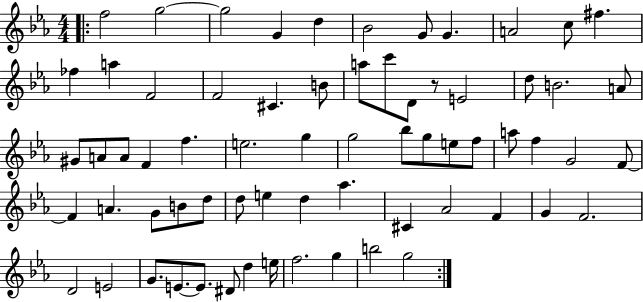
X:1
T:
M:4/4
L:1/8
K:Eb
|: f4 g4- | g4 G2 d2 | B4 G G3 | =A4 c ^f3 |
_f2 =a2 =F4 | F4 ^C3 =B | =a c' D z =E4 | d =B6 =A |
^G =A =A F2 f3 | =e6 g2 | g4 b g =e f | =a f2 G4 F- |
F2 =A3 G =B d | d =e2 d2 a3 | ^C2 A4 F2 | G2 F6 |
D4 =E4 | G3/2 =E3/2- =E3/2 ^D =d2 =e/2 | f6 g2 | =b4 g4 :|